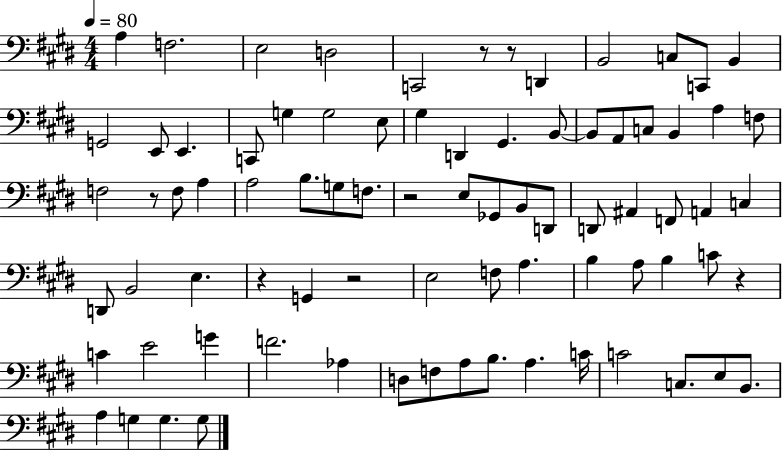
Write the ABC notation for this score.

X:1
T:
M:4/4
L:1/8
Q:1/4=80
K:E clef=bass
A,2 =F,6 | E,4 =D,4 | =C,,4 z z =D,,2 | B,,4 =C, =C,, B,,2 |
=G,,4 E,, E,,3 | =C,, =G,2 =G,4 E, | G,2 =D,,2 G,,3 B,,- | B,, A,, =C, B,,2 A,2 =F, |
=F,4 z =F, A,2 | A,4 B,3/2 =G, =F,3/2 | z4 E, _G,, B,, =D,, | =D,, ^A,,2 =F,, =A,,2 =C,2 |
=D,, B,,4 E,3 | z2 =G,,2 z4 | E,4 =F, A,3 | B,2 A, B,2 =C z2 |
=C2 E4 =G2 | =F6 _A,2 | =D, =F, A, B,3/2 A,3 =C/2 | =C4 =C,3/2 E, B,,3/2 |
A,2 =G,2 =G,3 =G, |]